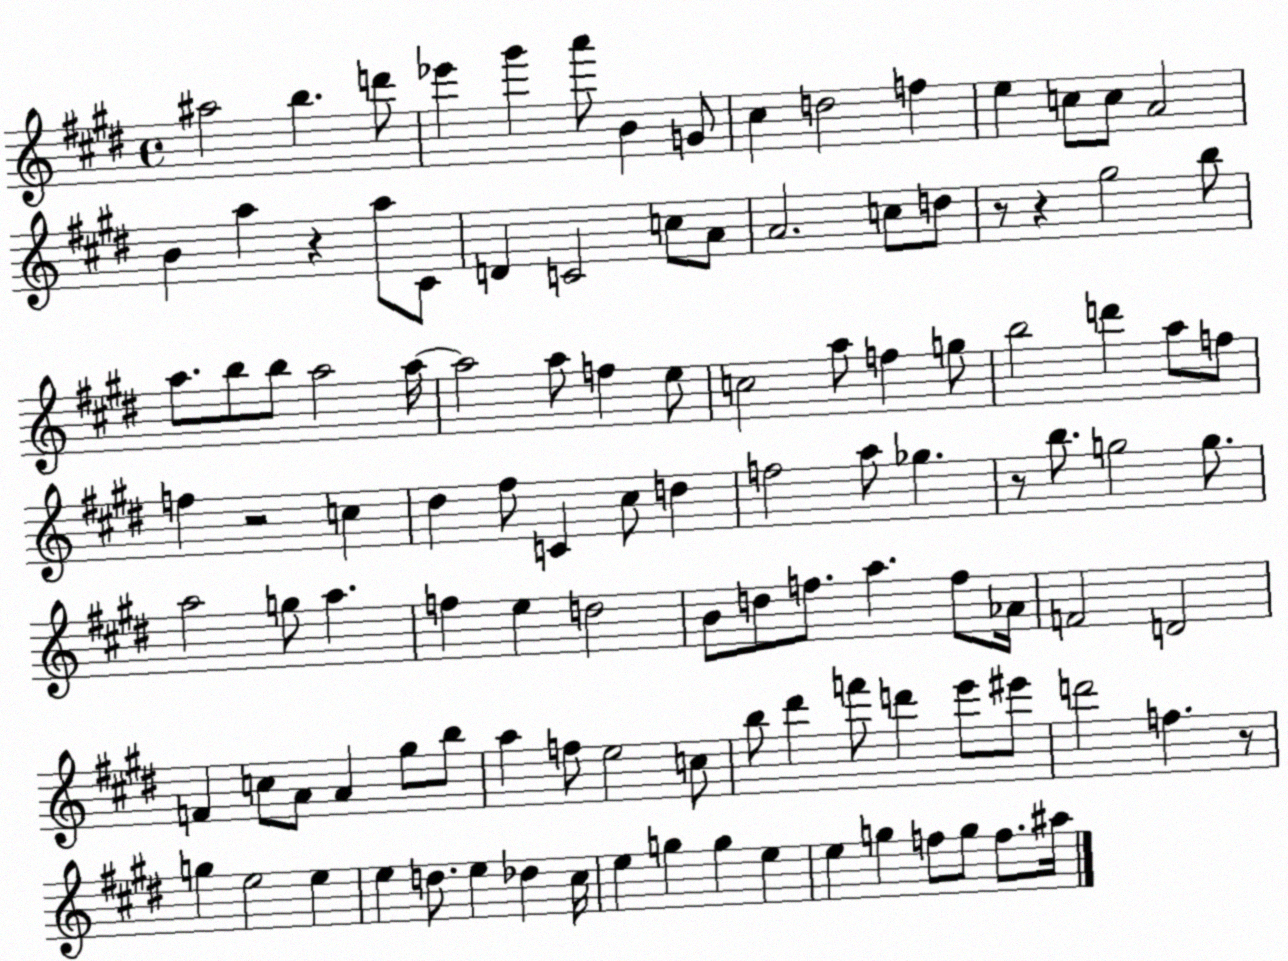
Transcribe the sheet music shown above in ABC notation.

X:1
T:
M:C
L:1/8
K:E
^a4 b3 =d' | _e'2 g'2 a' B2 =G | c2 =d4 =f2 | e2 =c =c A4 |
B2 a2 z2 a C | =D2 =C4 =c A | A6 =c =d | z z2 g4 b |
a3/2 b b a4 a/2- | a4 a =f2 e | =c4 a =f2 =g | b4 =d'2 a =f |
=f2 z4 =c2 | d2 f =C2 ^c =d2 | =f4 a _g3 | z b3/2 =g4 =g3/2 |
a4 =g a3 | =f2 e2 =d4 | B =d =f3/2 a3 =f _A/2 | =F4 =D4 |
=F2 =c A A2 g b | a2 =f e4 =c | b d'2 =f' =d'2 e' ^e' | =d'4 =f3 z |
=g2 e4 e2 | e2 =d3/2 e2 _d2 c/2 | e2 =g2 =g2 e2 | e2 =g2 =f =g =f3/2 ^a/2 |]